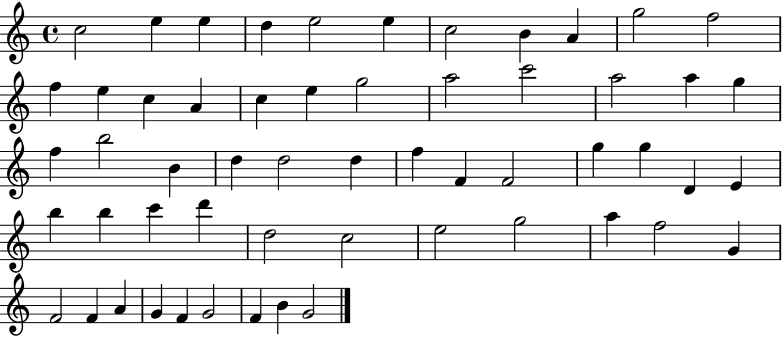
{
  \clef treble
  \time 4/4
  \defaultTimeSignature
  \key c \major
  c''2 e''4 e''4 | d''4 e''2 e''4 | c''2 b'4 a'4 | g''2 f''2 | \break f''4 e''4 c''4 a'4 | c''4 e''4 g''2 | a''2 c'''2 | a''2 a''4 g''4 | \break f''4 b''2 b'4 | d''4 d''2 d''4 | f''4 f'4 f'2 | g''4 g''4 d'4 e'4 | \break b''4 b''4 c'''4 d'''4 | d''2 c''2 | e''2 g''2 | a''4 f''2 g'4 | \break f'2 f'4 a'4 | g'4 f'4 g'2 | f'4 b'4 g'2 | \bar "|."
}